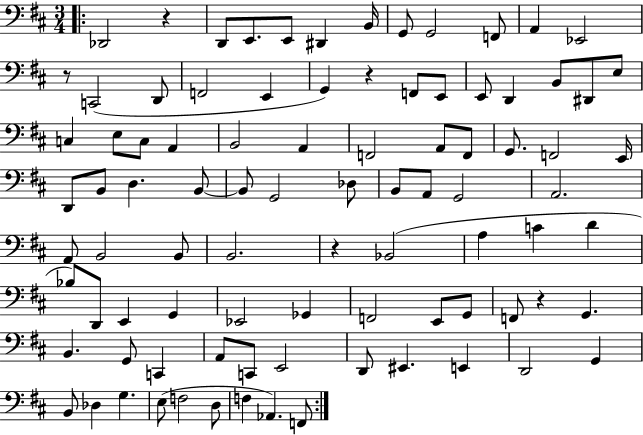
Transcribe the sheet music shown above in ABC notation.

X:1
T:
M:3/4
L:1/8
K:D clef=bass
|: _D,,4 z2 | D,, E,,3/2 E,, ^D,,2 B,,/2 | G,, G,,4 =F,, | A,,2 _E,,4 |
z (=C,,4 D,, | =F,,4 E,,2 | G,,2) z2 =F,, E,, | E,, D,,2 B,, ^D,, E, |
=C,2 E, =C, A,,2 | B,,4 A,,2 | =F,,4 A,, =F,, | G,,3/2 =F,,4 E,,/2 |
D,, B,, D,3 B,,- | B,, G,,4 _D, | B,, A,, G,,4 | A,,6 |
A,, B,,4 B,, | B,,6 | z2 (_B,,4 | A,2 =C2 D2 |
_B,) D,, E,,2 G,,2 | _E,,4 _G,,2 | =F,,4 E,, G,, | =F,, z2 G,,3 |
B,,3 G,, =C,,2 | A,, =C,, E,,4 | D,, ^E,,3 =E,,2 | D,,4 G,,2 |
B,, _D,2 G,3 | (E, =F,4 D, | =F,2 _A,,3) =F,, :|